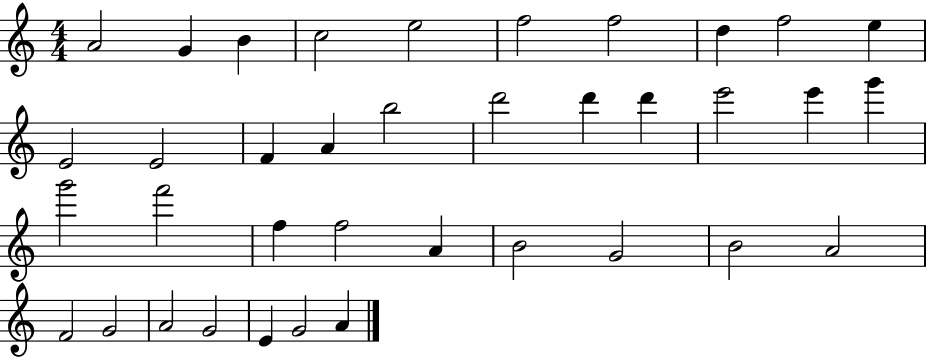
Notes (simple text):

A4/h G4/q B4/q C5/h E5/h F5/h F5/h D5/q F5/h E5/q E4/h E4/h F4/q A4/q B5/h D6/h D6/q D6/q E6/h E6/q G6/q G6/h F6/h F5/q F5/h A4/q B4/h G4/h B4/h A4/h F4/h G4/h A4/h G4/h E4/q G4/h A4/q